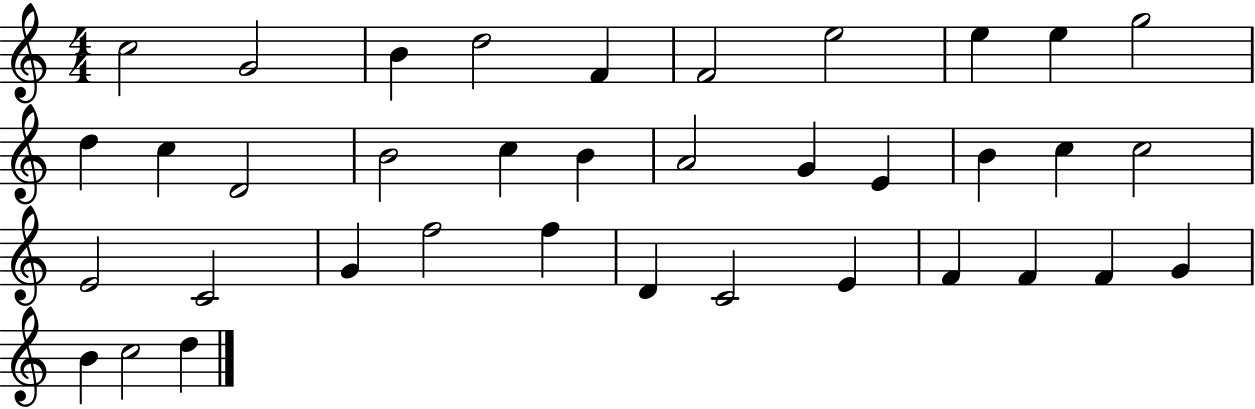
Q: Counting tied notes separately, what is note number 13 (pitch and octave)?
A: D4